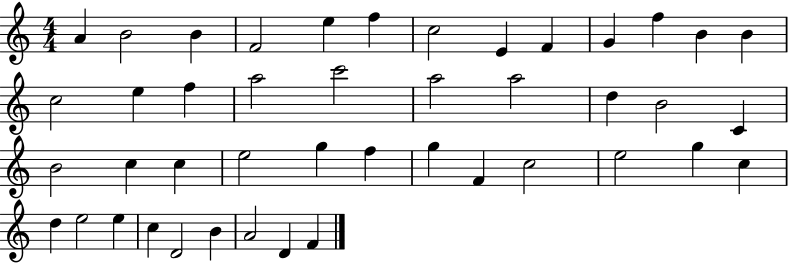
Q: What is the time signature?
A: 4/4